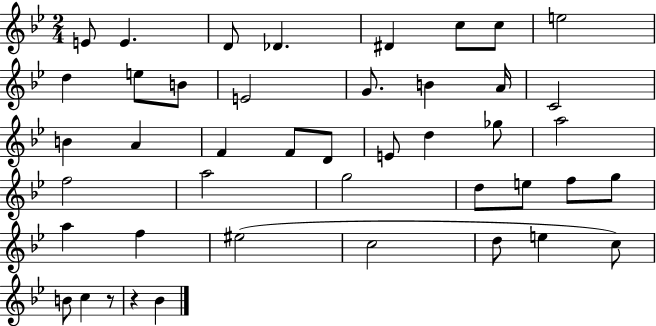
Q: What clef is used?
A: treble